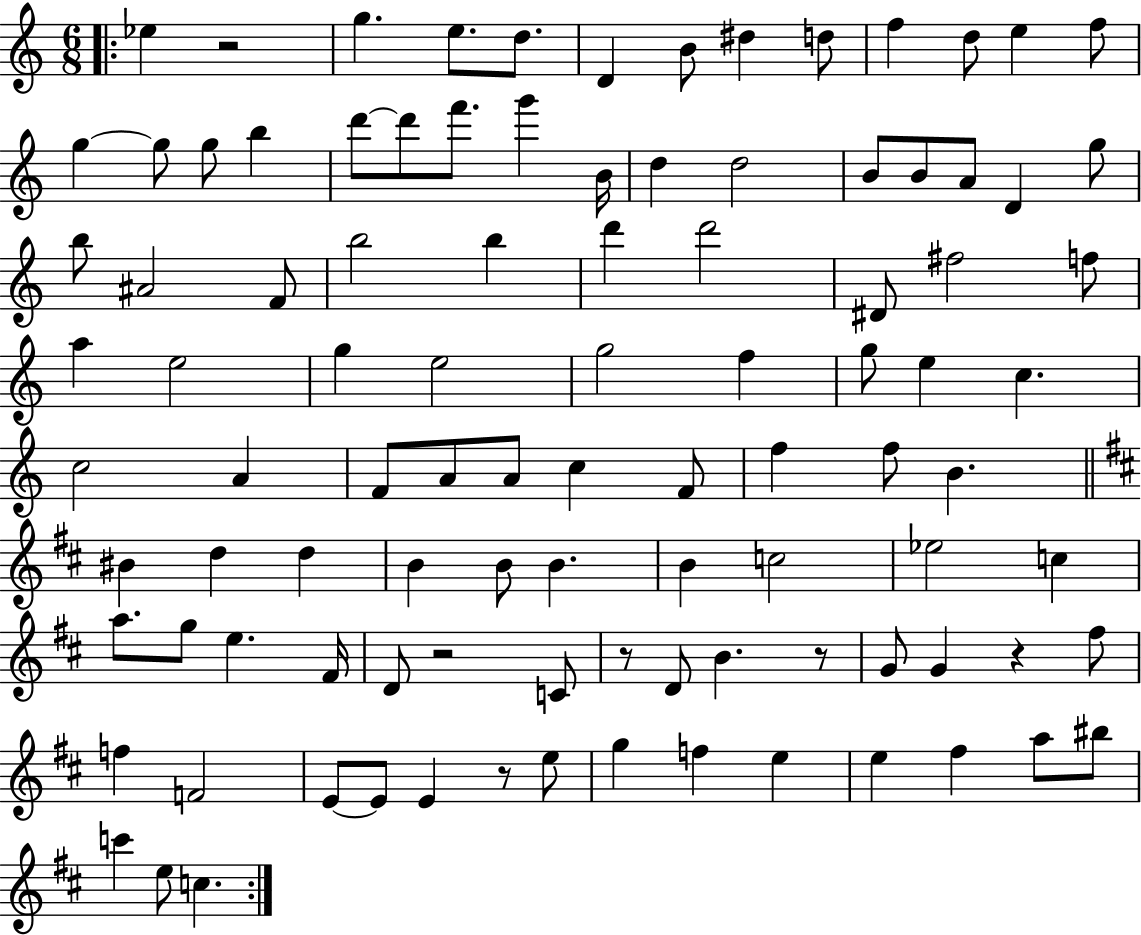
Eb5/q R/h G5/q. E5/e. D5/e. D4/q B4/e D#5/q D5/e F5/q D5/e E5/q F5/e G5/q G5/e G5/e B5/q D6/e D6/e F6/e. G6/q B4/s D5/q D5/h B4/e B4/e A4/e D4/q G5/e B5/e A#4/h F4/e B5/h B5/q D6/q D6/h D#4/e F#5/h F5/e A5/q E5/h G5/q E5/h G5/h F5/q G5/e E5/q C5/q. C5/h A4/q F4/e A4/e A4/e C5/q F4/e F5/q F5/e B4/q. B#4/q D5/q D5/q B4/q B4/e B4/q. B4/q C5/h Eb5/h C5/q A5/e. G5/e E5/q. F#4/s D4/e R/h C4/e R/e D4/e B4/q. R/e G4/e G4/q R/q F#5/e F5/q F4/h E4/e E4/e E4/q R/e E5/e G5/q F5/q E5/q E5/q F#5/q A5/e B#5/e C6/q E5/e C5/q.